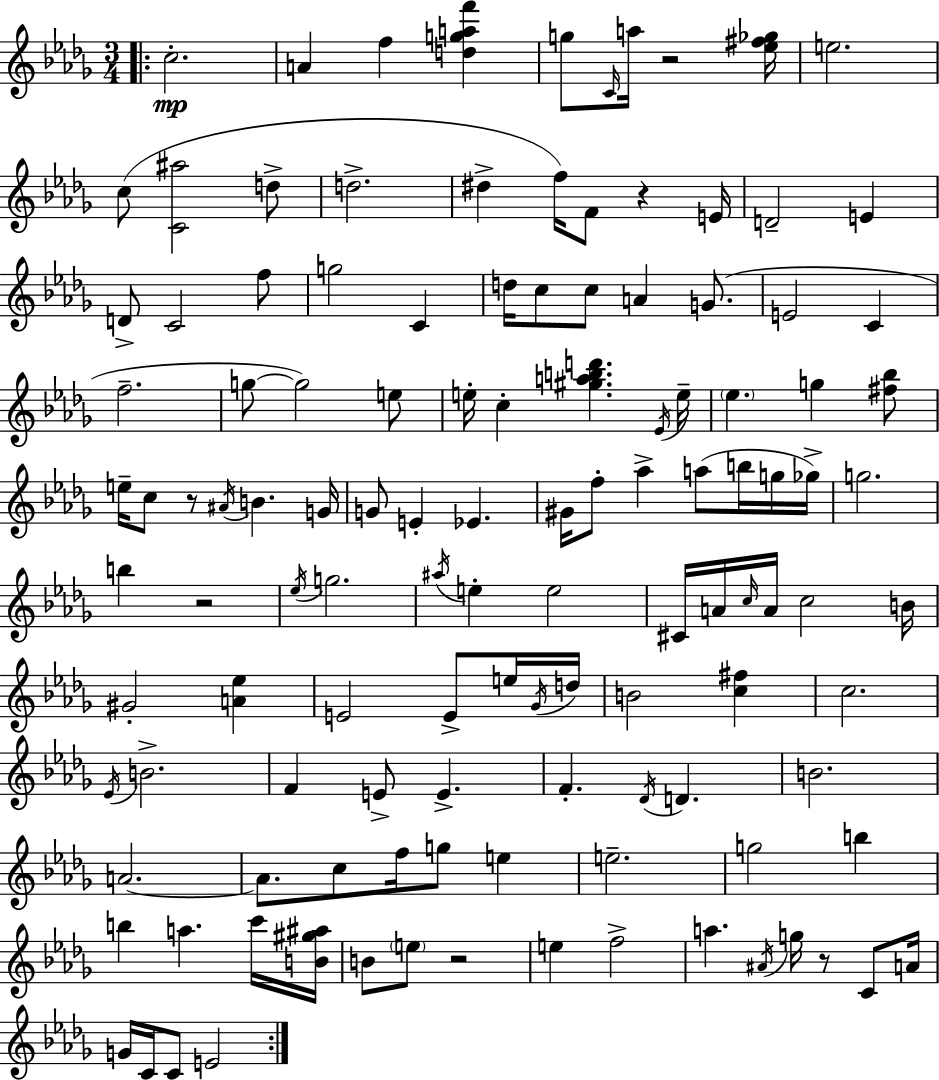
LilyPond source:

{
  \clef treble
  \numericTimeSignature
  \time 3/4
  \key bes \minor
  \repeat volta 2 { \bar ".|:" c''2.-.\mp | a'4 f''4 <d'' g'' a'' f'''>4 | g''8 \grace { c'16 } a''16 r2 <ees'' fis'' ges''>16 | e''2. | \break c''8( <c' ais''>2 d''8-> | d''2.-> | dis''4-> f''16) f'8 r4 e'16 | d'2-- e'4 | \break d'8-> c'2 f''8 | g''2 c'4 | d''16 c''8 c''8 a'4 g'8.( | e'2 c'4 | \break f''2.-- | g''8~ g''2) e''8 | e''16-. c''4-. <gis'' a'' b'' d'''>4. \acciaccatura { ees'16 } e''16-- | \parenthesize ees''4. g''4 <fis'' bes''>8 | \break e''16-- c''8 r8 \acciaccatura { ais'16 } b'4. g'16 | g'8 e'4-. ees'4. | gis'16 f''8-. aes''4-> a''8( b''16 g''16 ges''16->) | g''2. | \break b''4 r2 | \acciaccatura { ees''16 } g''2. | \acciaccatura { ais''16 } e''4-. e''2 | cis'16 a'16 \grace { c''16 } a'16 c''2 b'16 | \break gis'2-. <a' ees''>4 | e'2 e'8-> e''16 \acciaccatura { ges'16 } d''16 | b'2 <c'' fis''>4 | c''2. | \break \acciaccatura { ees'16 } b'2.-> | f'4 e'8-> e'4.-> | f'4.-. \acciaccatura { des'16 } d'4. | b'2. | \break a'2.~ | a'8. c''8 f''16 g''8 e''4 | e''2.-- | g''2 b''4 | \break b''4 a''4. c'''16 <b' gis'' ais''>16 | b'8 \parenthesize e''8 r2 | e''4 f''2-> | a''4. \acciaccatura { ais'16 } g''16 r8 c'8 a'16 | \break g'16 c'16 c'8 e'2 | }
}